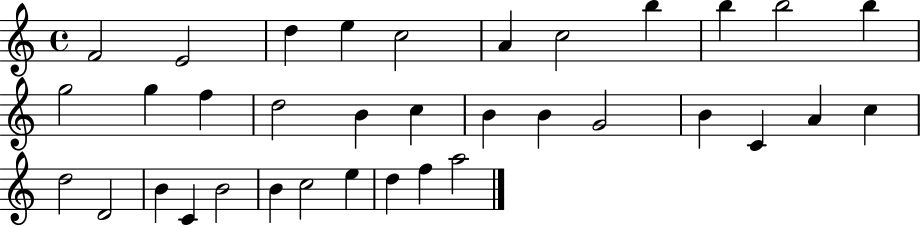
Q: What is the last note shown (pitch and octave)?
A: A5